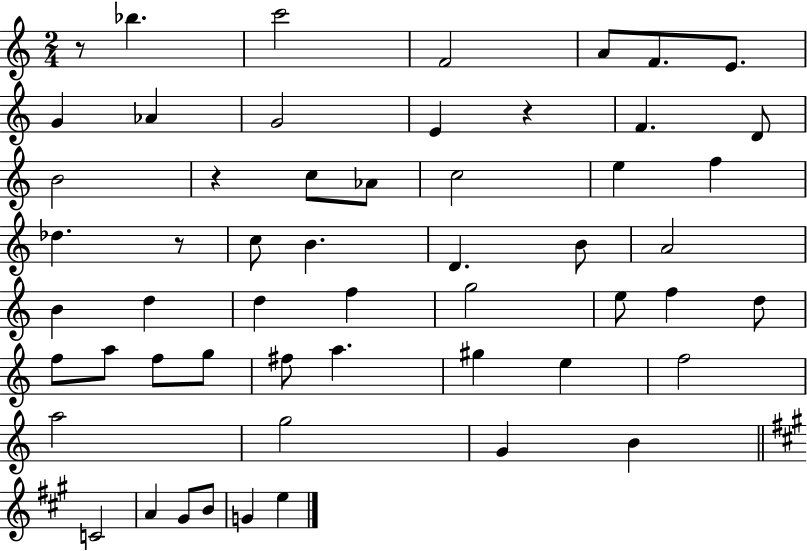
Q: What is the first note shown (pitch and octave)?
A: Bb5